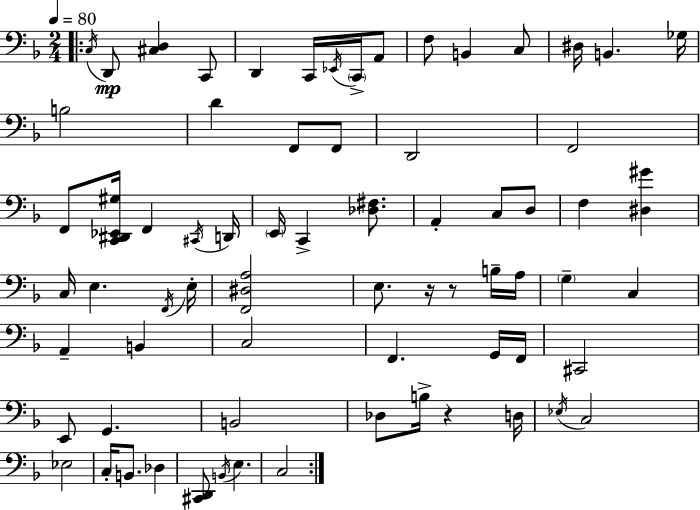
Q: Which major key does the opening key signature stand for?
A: F major